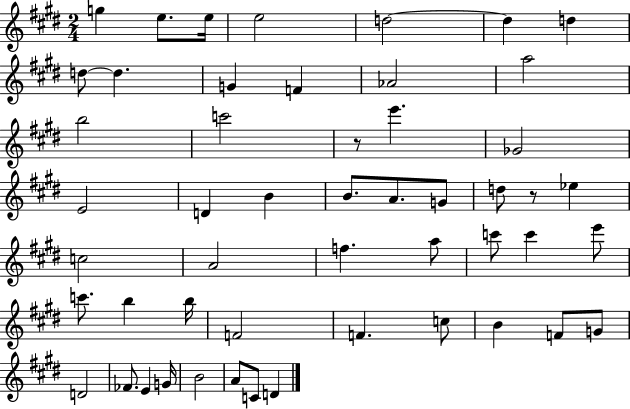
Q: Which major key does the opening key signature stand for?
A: E major